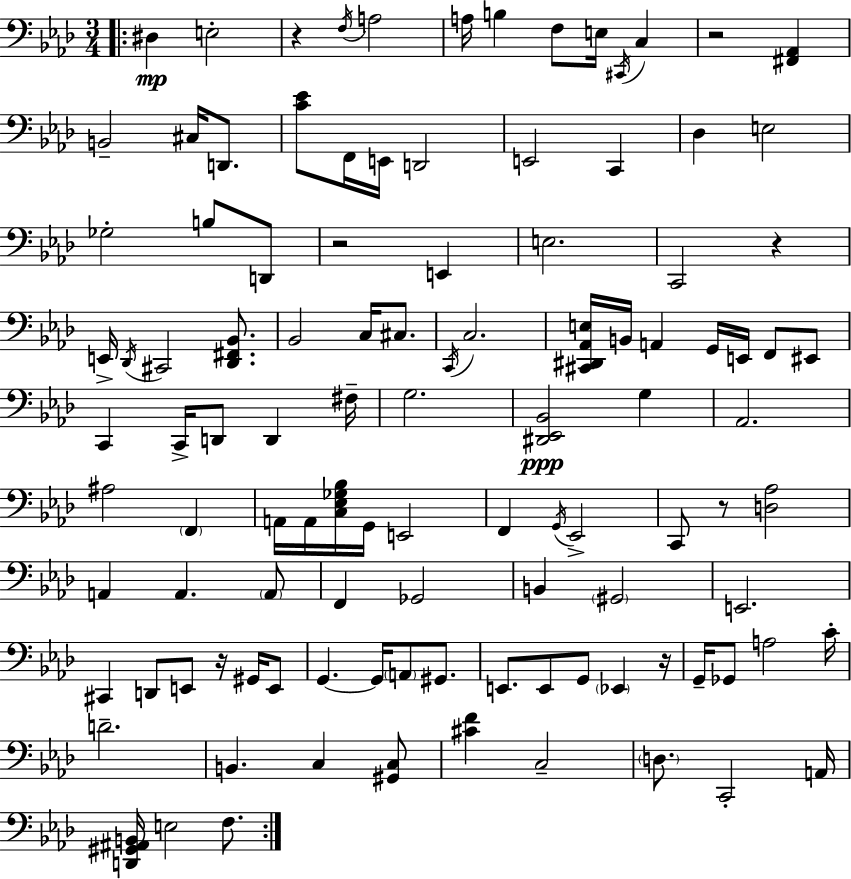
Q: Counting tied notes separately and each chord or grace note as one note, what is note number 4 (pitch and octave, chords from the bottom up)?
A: A3